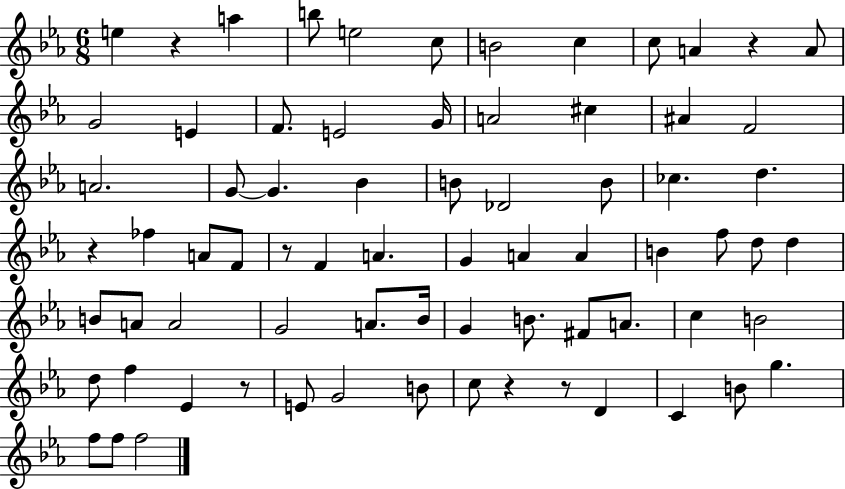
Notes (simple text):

E5/q R/q A5/q B5/e E5/h C5/e B4/h C5/q C5/e A4/q R/q A4/e G4/h E4/q F4/e. E4/h G4/s A4/h C#5/q A#4/q F4/h A4/h. G4/e G4/q. Bb4/q B4/e Db4/h B4/e Cb5/q. D5/q. R/q Fb5/q A4/e F4/e R/e F4/q A4/q. G4/q A4/q A4/q B4/q F5/e D5/e D5/q B4/e A4/e A4/h G4/h A4/e. Bb4/s G4/q B4/e. F#4/e A4/e. C5/q B4/h D5/e F5/q Eb4/q R/e E4/e G4/h B4/e C5/e R/q R/e D4/q C4/q B4/e G5/q. F5/e F5/e F5/h